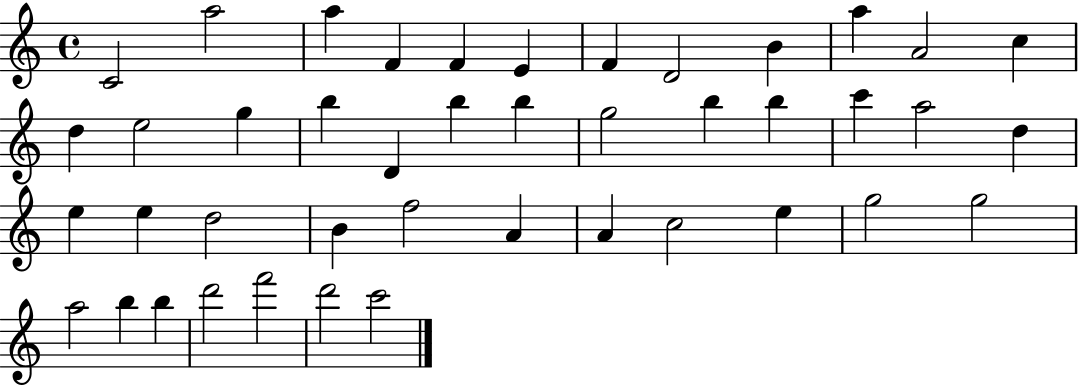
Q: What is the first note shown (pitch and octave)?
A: C4